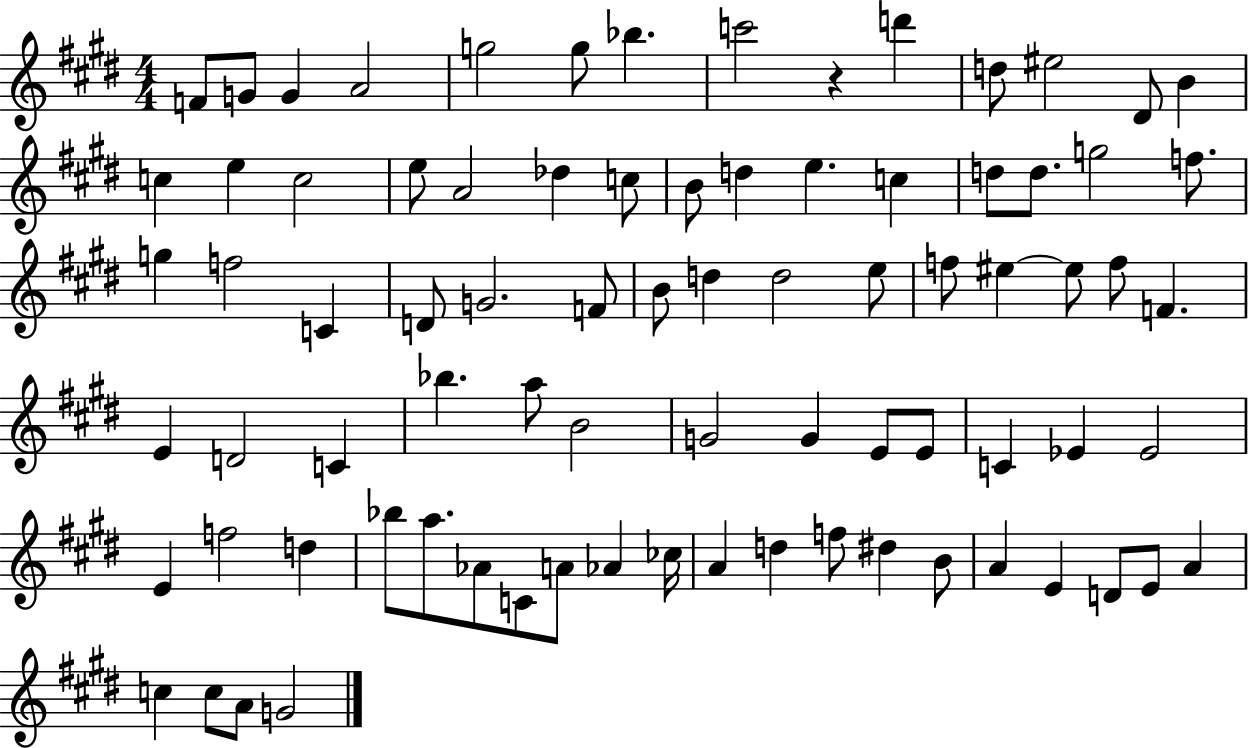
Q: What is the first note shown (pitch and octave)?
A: F4